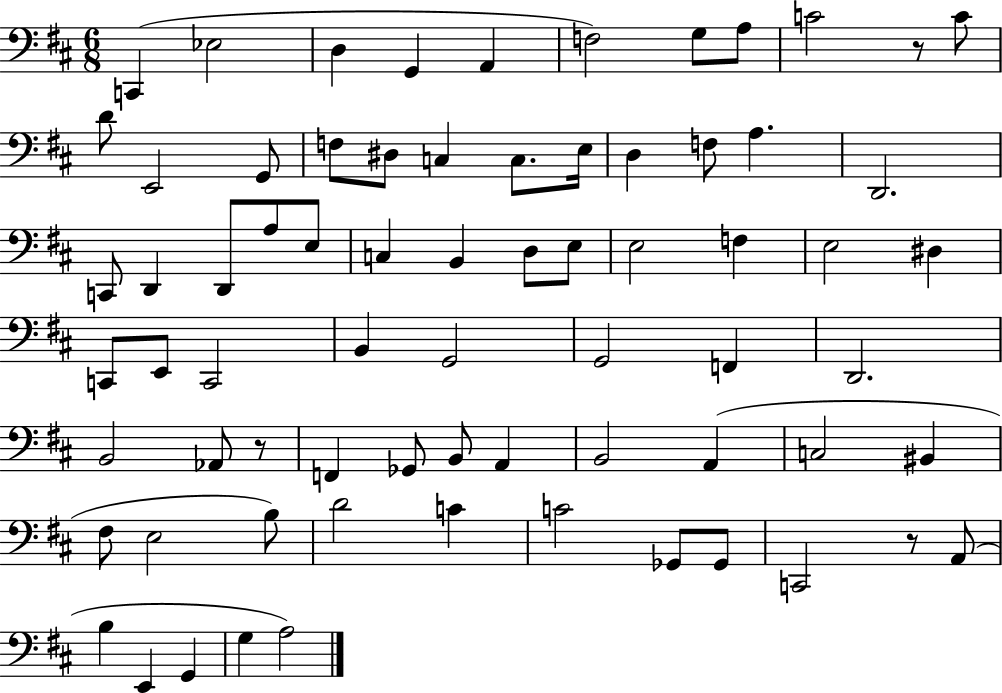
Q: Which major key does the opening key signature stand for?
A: D major